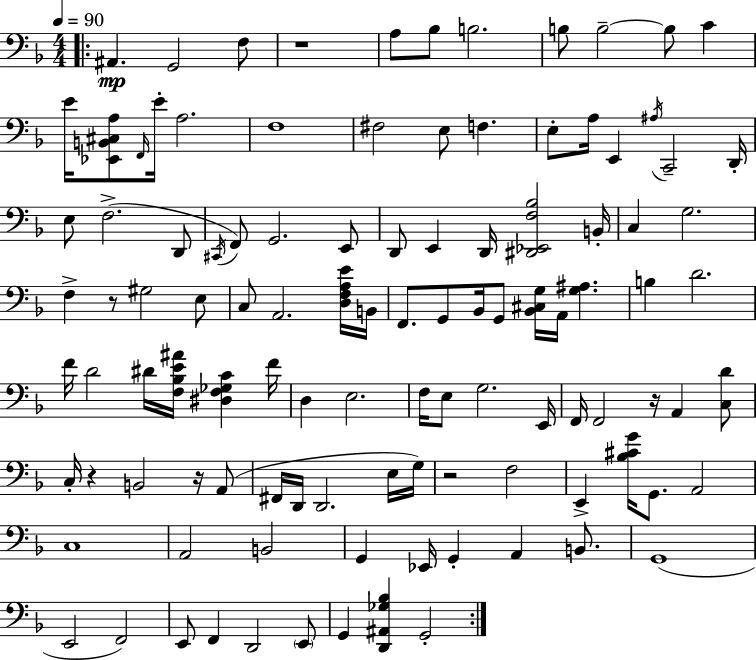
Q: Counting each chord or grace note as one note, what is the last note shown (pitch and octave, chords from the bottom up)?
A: G2